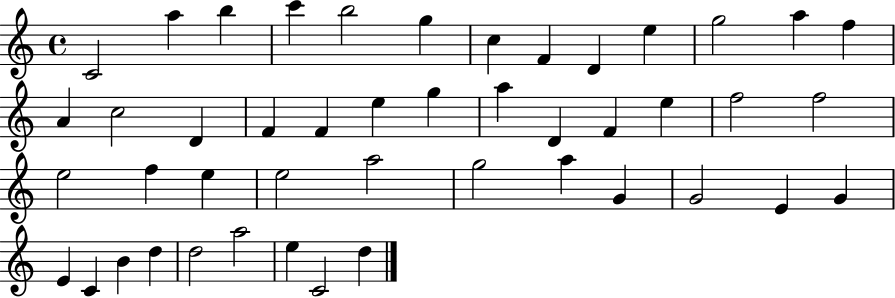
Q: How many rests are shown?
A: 0